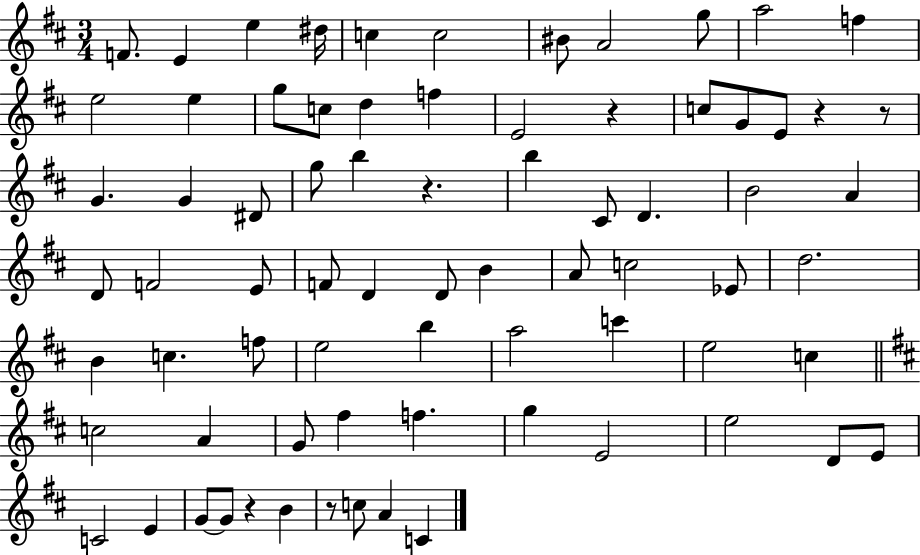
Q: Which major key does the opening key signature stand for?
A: D major